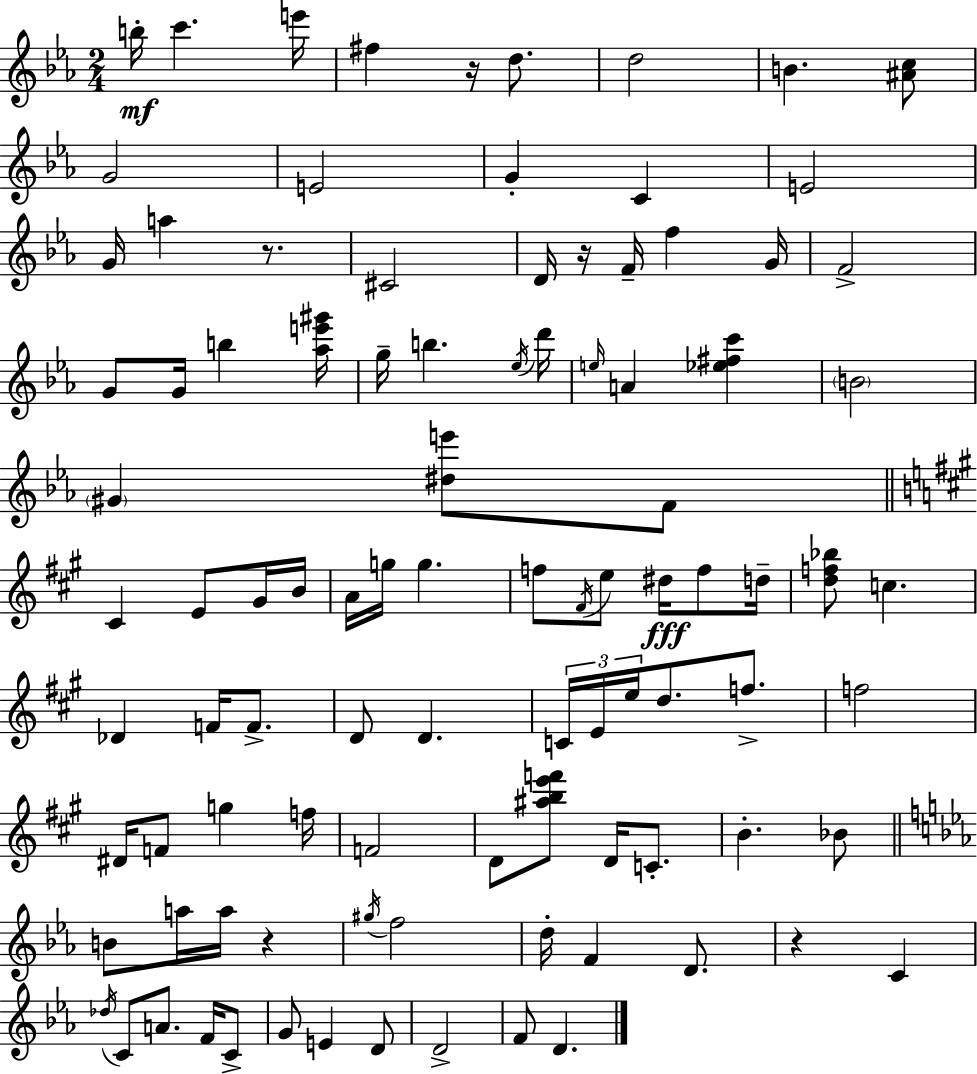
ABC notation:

X:1
T:
M:2/4
L:1/8
K:Cm
!mf!.=b/2 c'3 =e'/2 | ^f2 z/2 d3/2 | d4 | =B3 [^Ac] |
G4 | =E4 | .G2 C2 | =E4 |
G/2 =a2 z3/2 | ^C4 | D/2 z/2 !tenuto!F/2 f2 G/2 | !accent!F4 |
G G/2 =b2 [a=e'^g']/2 | !tenuto!g/2 =b3 {/e/2} d'/2 | {=e/2} =A2 [_e^fc']2 | =B4 |
^G2 [^d=e'] F ||
K:A
C2 E G/2 B/2 | A/2 =g/2 =g3 | =f {/^F/2} e !fff!^d/2 =f !tenuto!=d/2 | [d=f_b] =c3 |
_D2 =F/2 !accent!=F3/2 | D D3 | (3=C/2 E/2 e/2 d3/2 !accent!=f3/2 | =f4 |
^D/2 =F =g2 =f/2 | =F4 | D [^abe'=f'] D/2 .=C3/2 | .B3 _B ||
K:Cm
=B =a/2 =a/2 z2 | {/^g/2} f4 | .d/2 F2 D3/2 | z2 C2 |
{/_d/2} C =A3/2 F/2 !accent!C | G =E2 D | !accent!D4 | F D3 |]